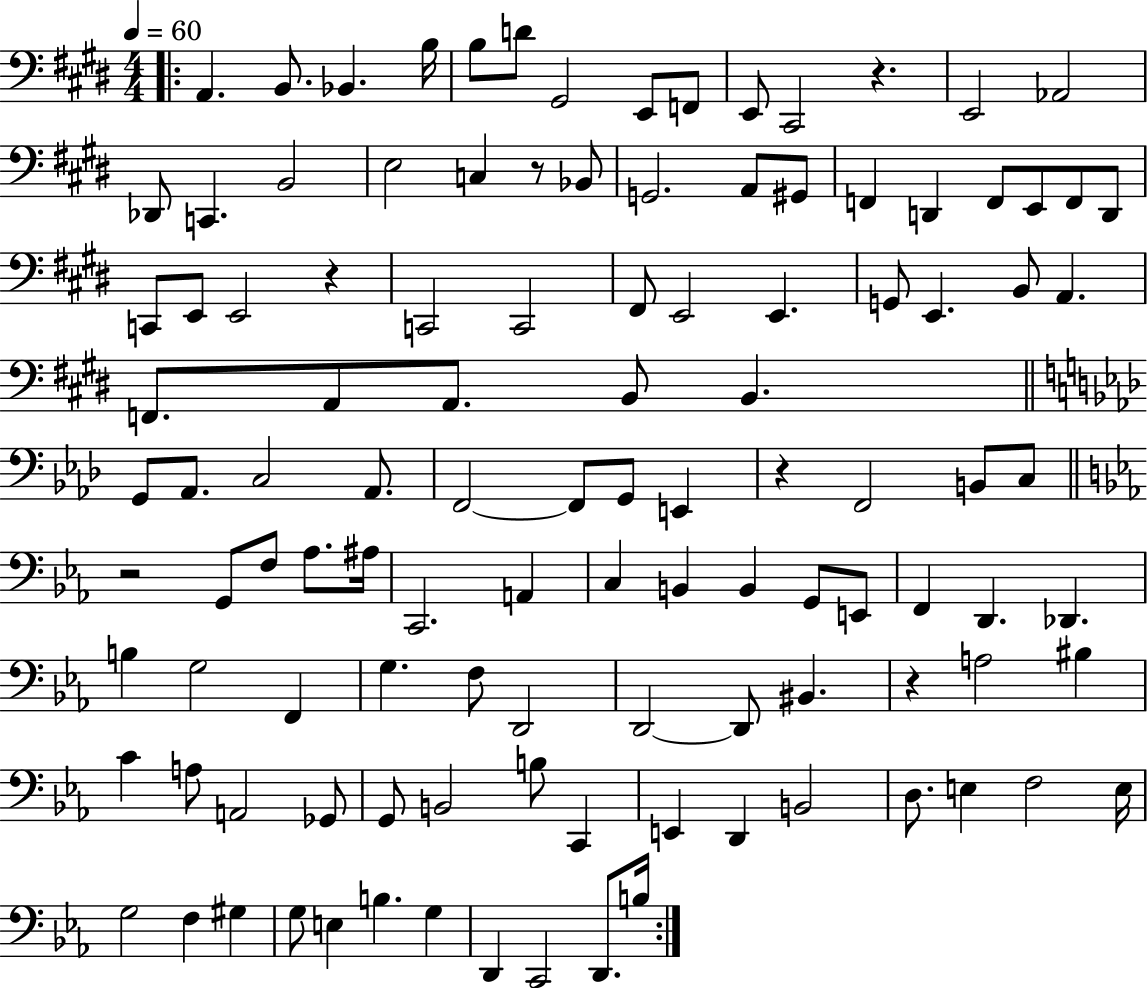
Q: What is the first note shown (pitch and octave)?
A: A2